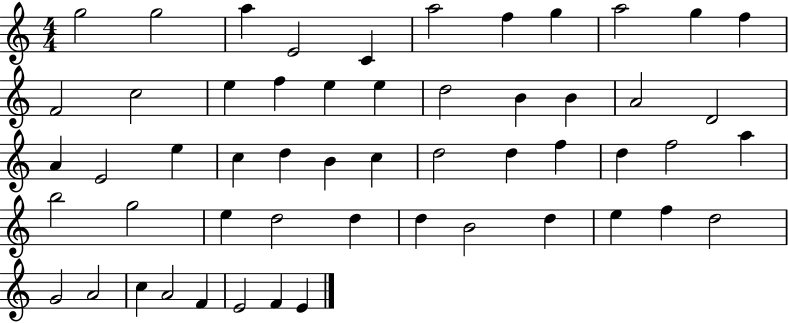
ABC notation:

X:1
T:
M:4/4
L:1/8
K:C
g4 g4 | a2 E4 C2 | a4 f2 g2 | a4 g2 f2 |
F4 c4 | e2 f2 e2 e2 | d4 B2 B2 | A4 D4 |
A2 E4 e2 | c2 d2 B2 c2 | d4 d2 f2 | d2 f4 a2 |
b4 g4 | e2 d4 d2 | d2 B4 d2 | e2 f2 d4 |
G4 A4 | c2 A4 F2 | E4 F2 E2 |]